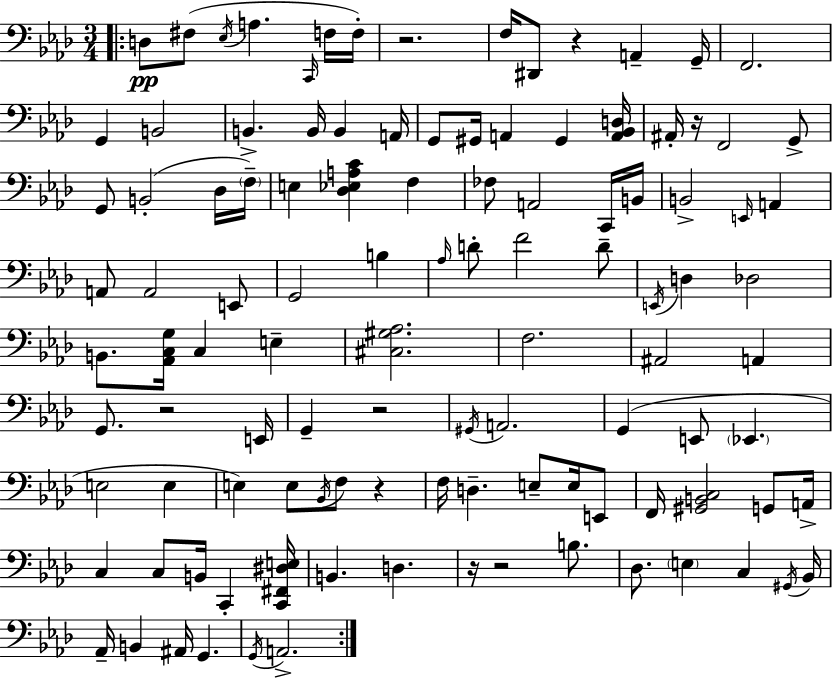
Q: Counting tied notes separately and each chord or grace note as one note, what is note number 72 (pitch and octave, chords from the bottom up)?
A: E3